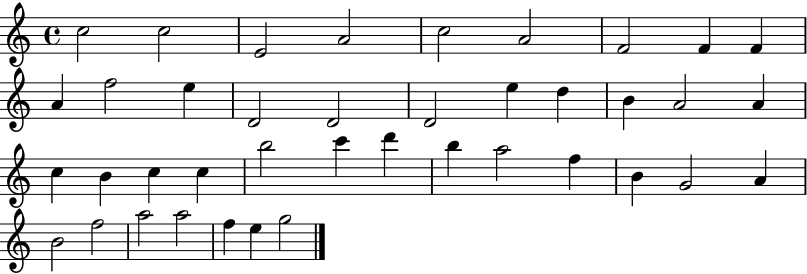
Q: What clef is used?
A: treble